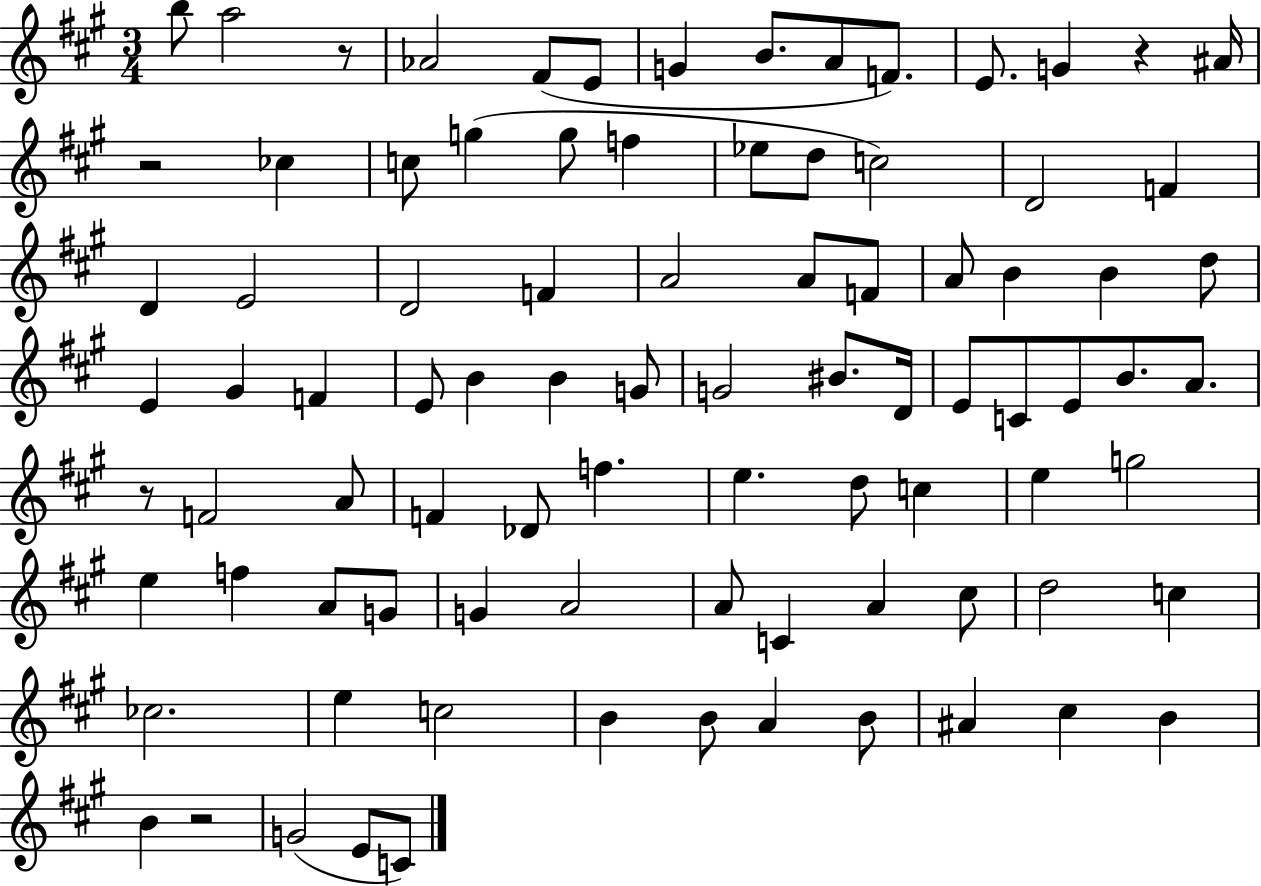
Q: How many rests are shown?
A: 5